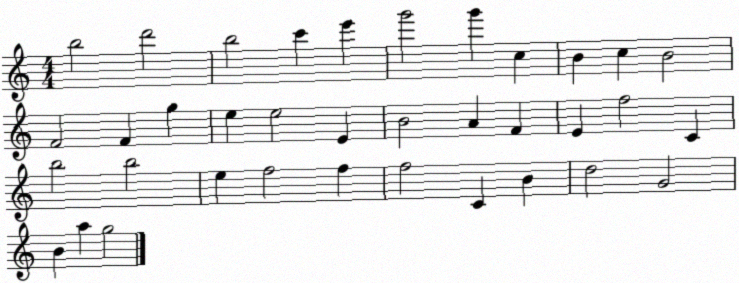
X:1
T:
M:4/4
L:1/8
K:C
b4 d'4 | b4 c'2 e'2 | g'4 g'2 c2 | B2 c2 B4 |
F4 F2 g2 | e2 e4 E2 | B4 A2 F2 | E2 f4 C2 |
b4 b4 | e2 f4 f2 | f4 C2 B2 | d4 G4 |
B2 a2 g4 |]